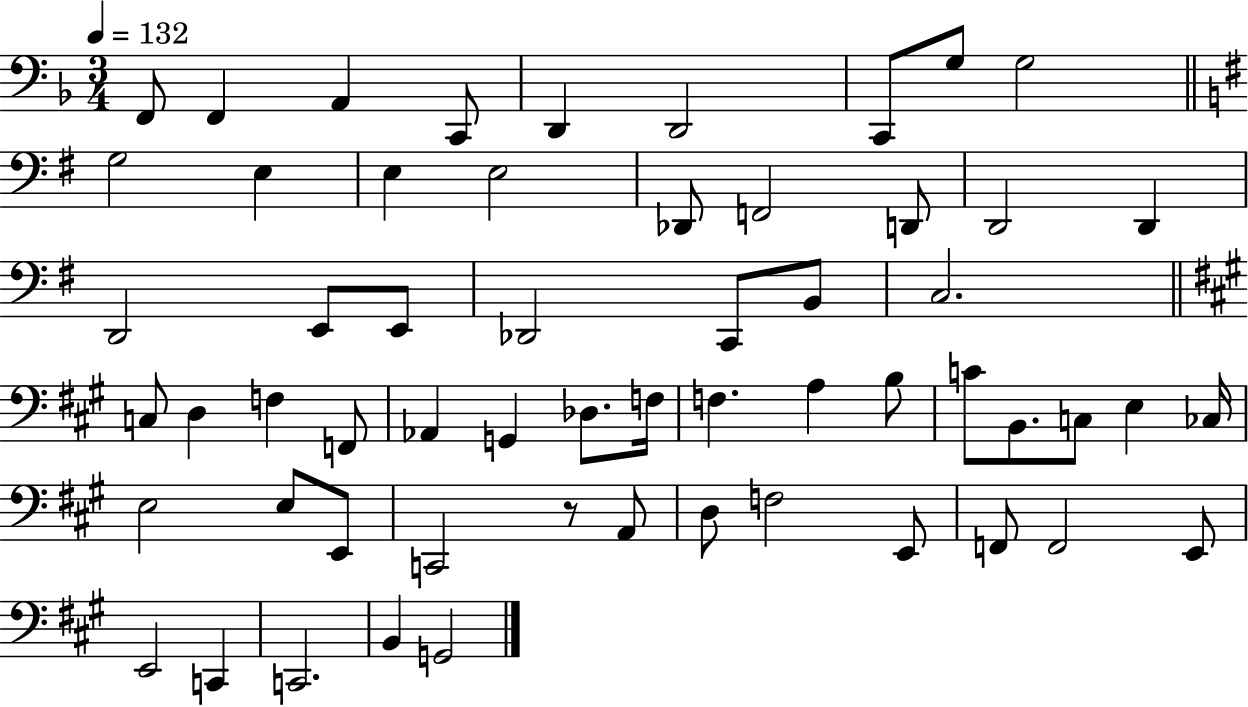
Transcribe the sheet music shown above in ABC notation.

X:1
T:
M:3/4
L:1/8
Q:1/4=132
K:F clef=bass
F,, F,,2 A,,2 C,, | D,,2 D,,4 | C,, G, G,4 ||
K:G clef=bass
G,4 E,2 | E,2 E,4 | _D,, =F,,4 =D,, | D,,4 D,,2 |
D,,4 E,, E,, | _D,,4 C,, B,, | C,6 ||
K:A clef=bass
=C, D,2 =F,2 =F,, | _A,,2 =G,,2 _D,3/2 =F,/2 | =F,3 A,2 B, | =C B,,3/2 =C, E,2 _C,/2 |
E,4 E, E,, | =C,,4 z A,, | D, =F,4 E,, | =F,, =F,,4 E,, |
E,,4 =C,,2 | =C,,6 | B,,2 =G,,4 |]